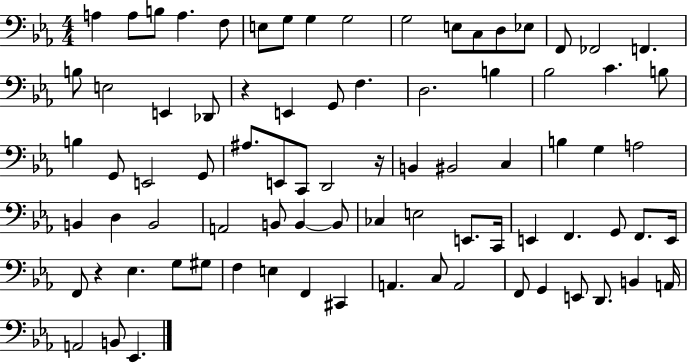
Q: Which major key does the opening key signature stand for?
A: Eb major